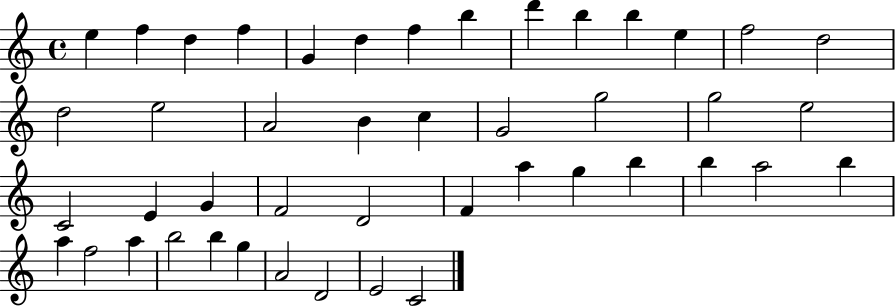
X:1
T:
M:C
L:1/8
K:C
e2 f2 d2 f2 | G2 d2 f2 b2 | d'2 b2 b2 e2 | f4 d4 |
d4 e4 | A4 B2 c2 | G4 g4 | g4 e4 |
C4 E2 G2 | F4 D4 | F2 a2 g2 b2 | b2 a4 b2 |
a2 f4 a2 | b4 b2 g2 | A4 D4 | E4 C4 |]